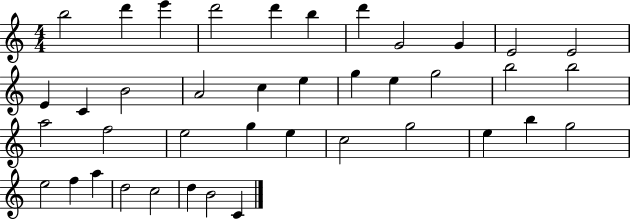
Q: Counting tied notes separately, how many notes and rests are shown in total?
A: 40